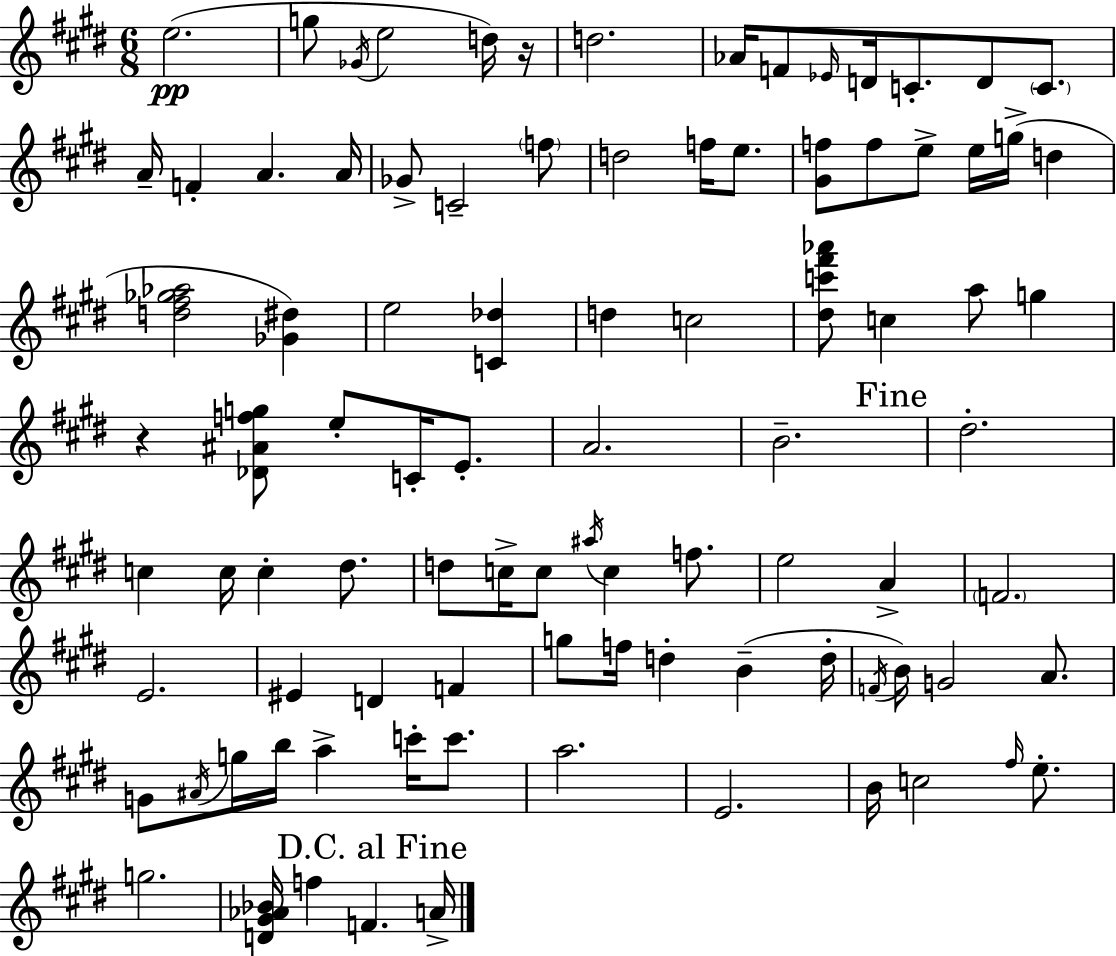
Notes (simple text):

E5/h. G5/e {Gb4/s} E5/h D5/s R/s D5/h. Ab4/s F4/e {Eb4/s} D4/s C4/e. D4/e C4/e. A4/s F4/q A4/q. A4/s Gb4/e C4/h F5/e D5/h F5/s E5/e. [G#4,F5]/e F5/e E5/e E5/s G5/s D5/q [D5,F#5,Gb5,Ab5]/h [Gb4,D#5]/q E5/h [C4,Db5]/q D5/q C5/h [D#5,C6,F#6,Ab6]/e C5/q A5/e G5/q R/q [Db4,A#4,F5,G5]/e E5/e C4/s E4/e. A4/h. B4/h. D#5/h. C5/q C5/s C5/q D#5/e. D5/e C5/s C5/e {A#5/s} C5/q F5/e. E5/h A4/q F4/h. E4/h. E#4/q D4/q F4/q G5/e F5/s D5/q B4/q D5/s {F4/s} B4/s G4/h A4/e. G4/e {A#4/s} G5/s B5/s A5/q C6/s C6/e. A5/h. E4/h. B4/s C5/h {F#5/s} E5/e. G5/h. [D4,G#4,Ab4,Bb4]/s F5/q F4/q. A4/s